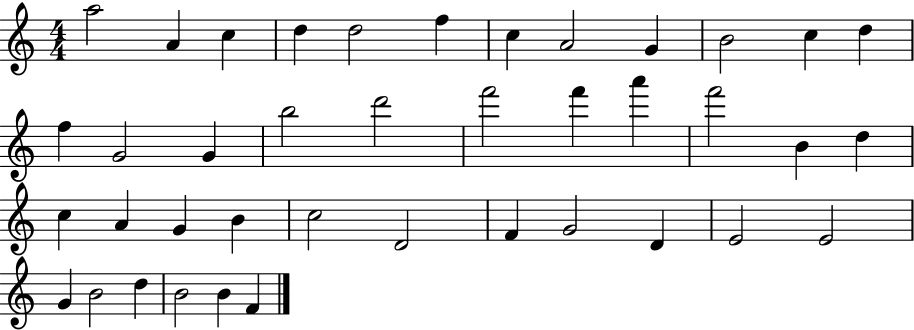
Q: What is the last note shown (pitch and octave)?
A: F4